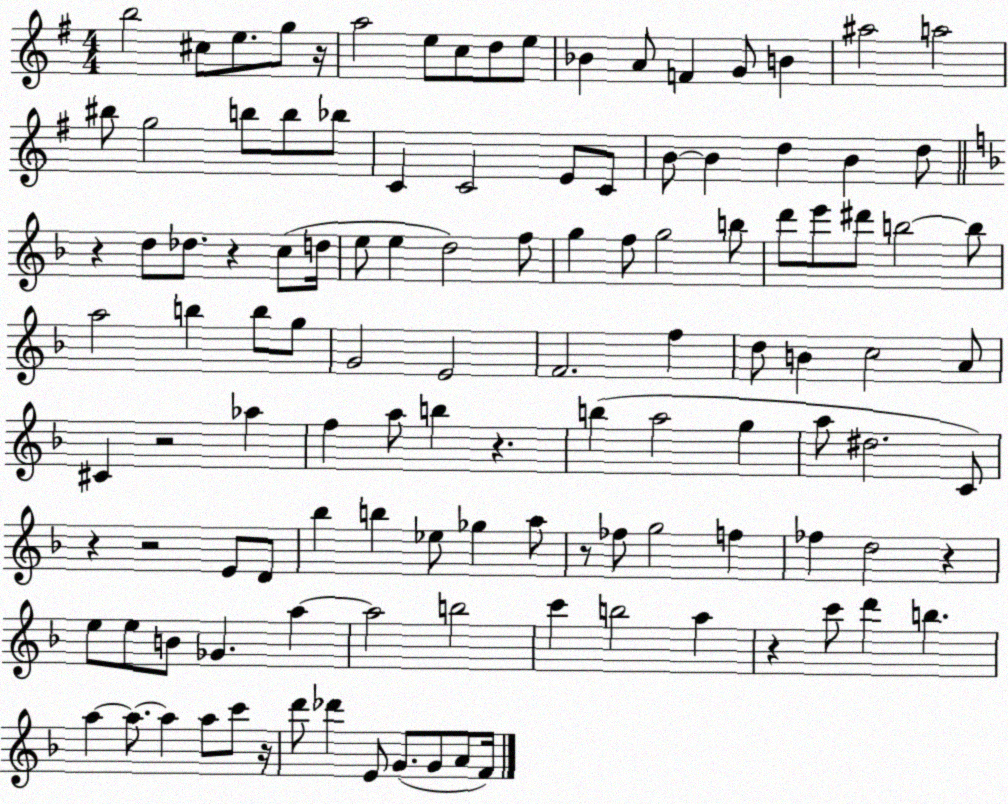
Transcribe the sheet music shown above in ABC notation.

X:1
T:
M:4/4
L:1/8
K:G
b4 ^c e3/2 g z/2 | a4 e c d e | _B2 A =F2 G =B2 | ^a4 =a4 |
^b g4 =b =b _b | C2 C4 E C | B- B2 d2 B2 d ||
K:F
z2 d _d3/2 z2 (c =d/2 | e e2 d4) f | g2 f g4 =b | d' e' ^d' =b4- =b |
a4 =b2 =b g | G4 E4 | F6 f2 | d =B2 c4 A |
^C2 z4 _a2 | f2 a =b2 z3 | (=b2 a4 g2 | a ^d6 C) |
z2 z4 E D | b2 =b2 _e _g2 a | z _f g4 =f2 | _f2 d4 z2 |
e e =B _G3 a2- | a4 =b4 | c'2 =b4 a2 | z2 c' d'2 =b3 |
a2- a3/2- a2 a c' z/2 | d' _d'2 E (G3/2 G A F/2) |]